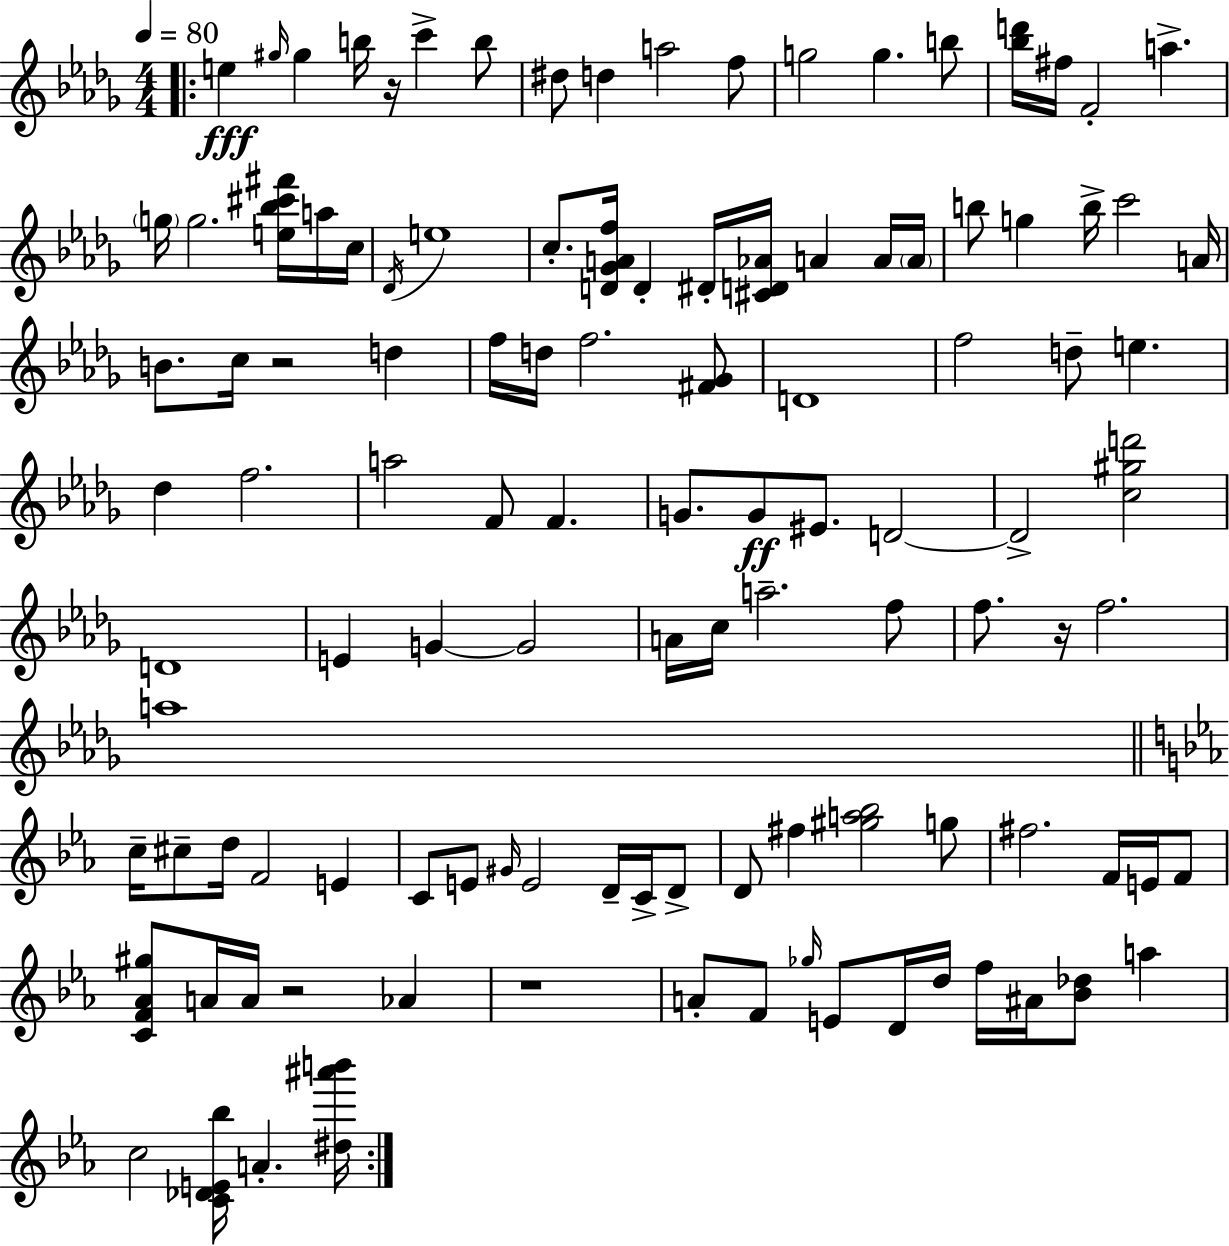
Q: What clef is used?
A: treble